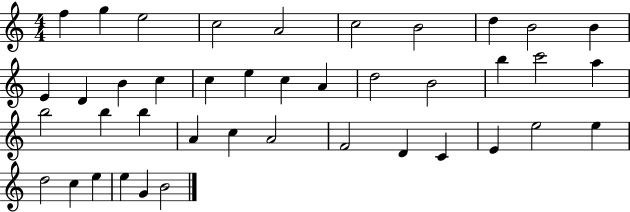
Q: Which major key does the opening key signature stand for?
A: C major